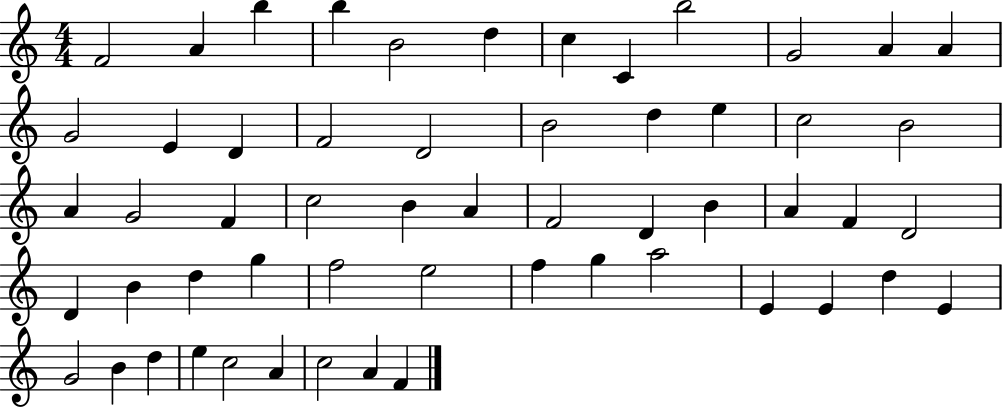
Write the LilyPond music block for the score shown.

{
  \clef treble
  \numericTimeSignature
  \time 4/4
  \key c \major
  f'2 a'4 b''4 | b''4 b'2 d''4 | c''4 c'4 b''2 | g'2 a'4 a'4 | \break g'2 e'4 d'4 | f'2 d'2 | b'2 d''4 e''4 | c''2 b'2 | \break a'4 g'2 f'4 | c''2 b'4 a'4 | f'2 d'4 b'4 | a'4 f'4 d'2 | \break d'4 b'4 d''4 g''4 | f''2 e''2 | f''4 g''4 a''2 | e'4 e'4 d''4 e'4 | \break g'2 b'4 d''4 | e''4 c''2 a'4 | c''2 a'4 f'4 | \bar "|."
}